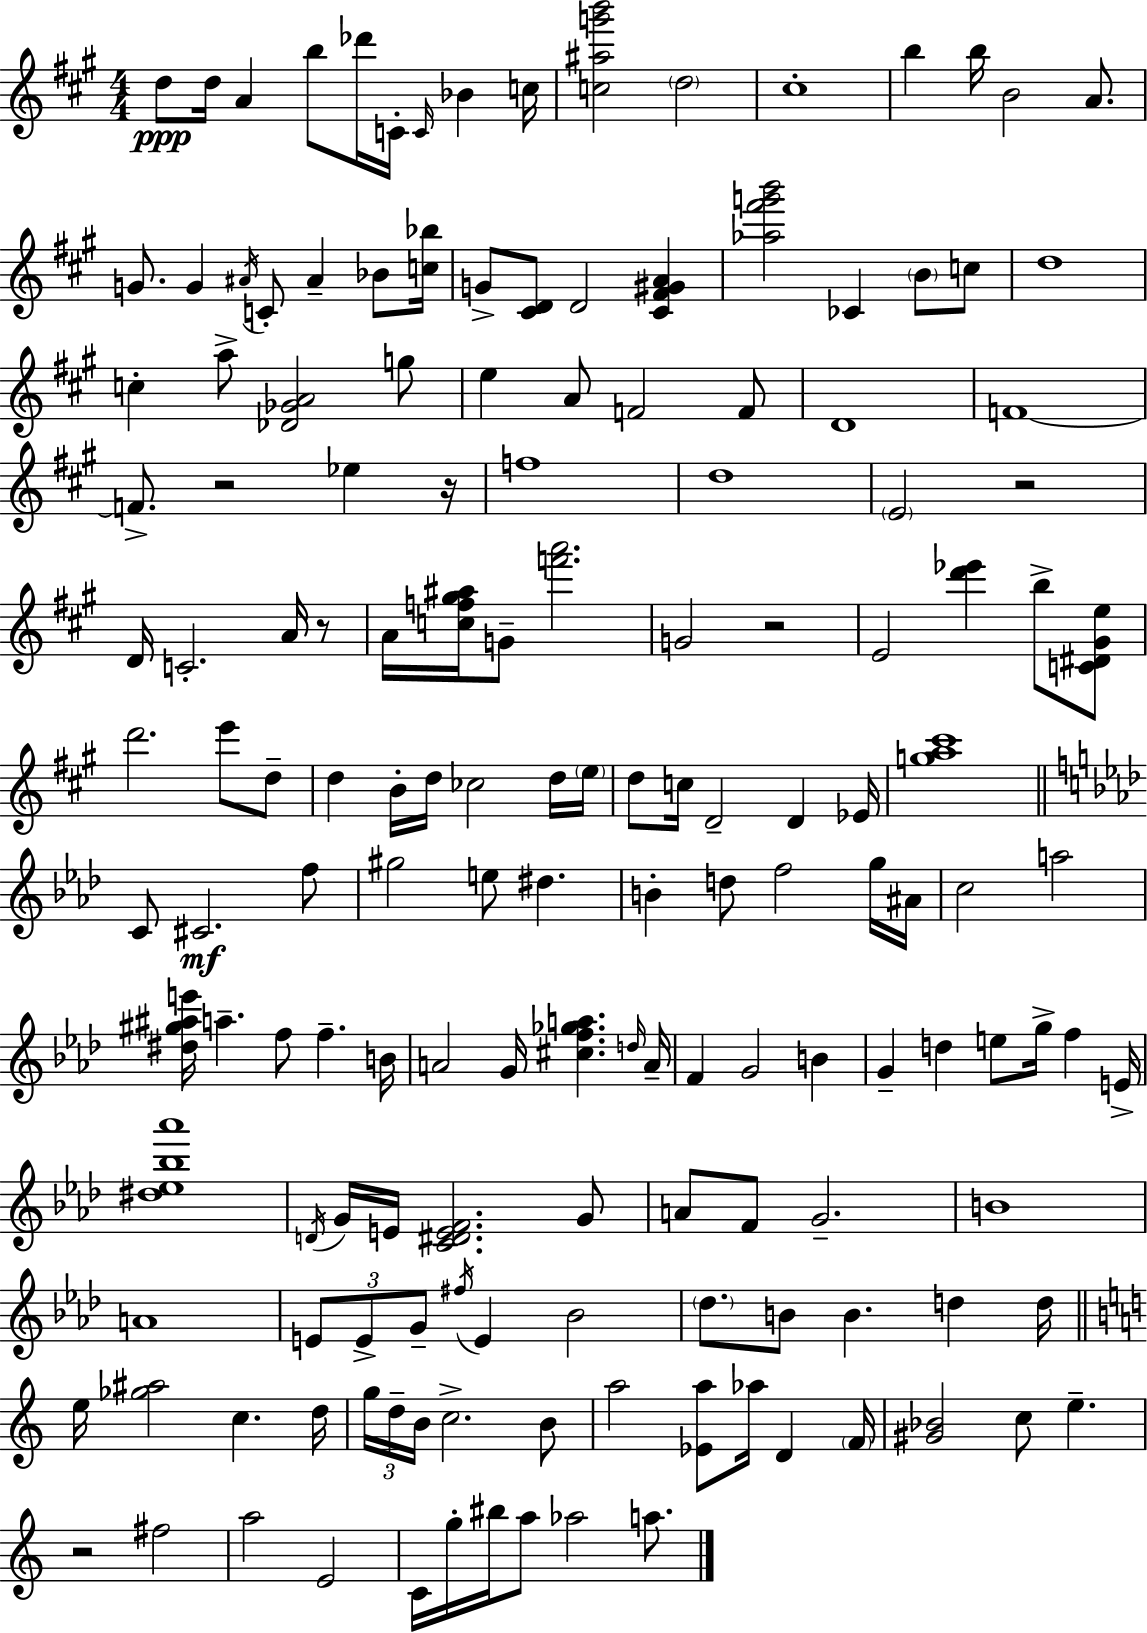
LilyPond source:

{
  \clef treble
  \numericTimeSignature
  \time 4/4
  \key a \major
  d''8\ppp d''16 a'4 b''8 des'''16 c'16-. \grace { c'16 } bes'4 c''16 | <c'' ais'' g''' b'''>2 \parenthesize d''2 | cis''1-. | b''4 b''16 b'2 a'8. | \break g'8. g'4 \acciaccatura { ais'16 } c'8-. ais'4-- bes'8 <c'' bes''>16 | g'8-> <cis' d'>8 d'2 <cis' fis' gis' a'>4 | <aes'' fis''' g''' b'''>2 ces'4 \parenthesize b'8 c''8 | d''1 | \break c''4-. a''8-> <des' ges' a'>2 g''8 | e''4 a'8 f'2 f'8 | d'1 | f'1~ | \break f'8.-> r2 ees''4 r16 | f''1 | d''1 | \parenthesize e'2 r2 | \break d'16 c'2.-. a'16 r8 | a'16 <c'' f'' gis'' ais''>16 g'8-- <f''' a'''>2. | g'2 r2 | e'2 <d''' ees'''>4 b''8-> <c' dis' gis' e''>8 | \break d'''2. e'''8 d''8-- | d''4 b'16-. d''16 ces''2 d''16 \parenthesize e''16 | d''8 c''16 d'2-- d'4 ees'16 | <g'' a'' cis'''>1 | \break \bar "||" \break \key aes \major c'8 cis'2.\mf f''8 | gis''2 e''8 dis''4. | b'4-. d''8 f''2 g''16 ais'16 | c''2 a''2 | \break <dis'' gis'' ais'' e'''>16 a''4.-- f''8 f''4.-- b'16 | a'2 g'16 <cis'' f'' ges'' a''>4. \grace { d''16 } a'16-- | f'4 g'2 b'4 | g'4-- d''4 e''8 g''16-> f''4 e'16-> | \break <dis'' ees'' bes'' aes'''>1 | \acciaccatura { d'16 } g'16 e'16 <c' dis' e' f'>2. g'8 | a'8 f'8 g'2.-- | b'1 | \break a'1 | \tuplet 3/2 { e'8 e'8-> g'8-- } \acciaccatura { fis''16 } e'4 bes'2 | \parenthesize des''8. b'8 b'4. d''4 d''16 | \bar "||" \break \key a \minor e''16 <ges'' ais''>2 c''4. d''16 | \tuplet 3/2 { g''16 d''16-- b'16 } c''2.-> b'8 | a''2 <ees' a''>8 aes''16 d'4 \parenthesize f'16 | <gis' bes'>2 c''8 e''4.-- | \break r2 fis''2 | a''2 e'2 | c'16 g''16-. bis''16 a''8 aes''2 a''8. | \bar "|."
}